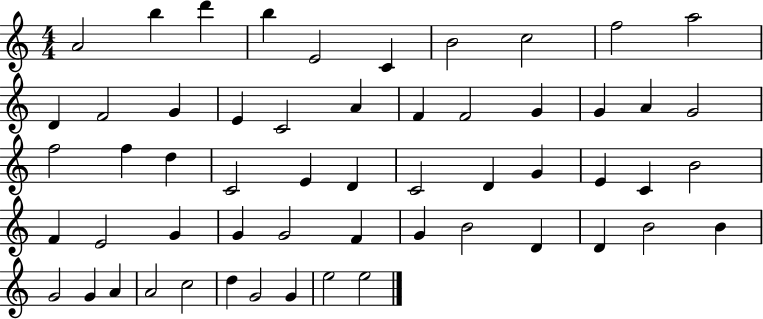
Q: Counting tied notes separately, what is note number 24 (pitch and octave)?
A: F5